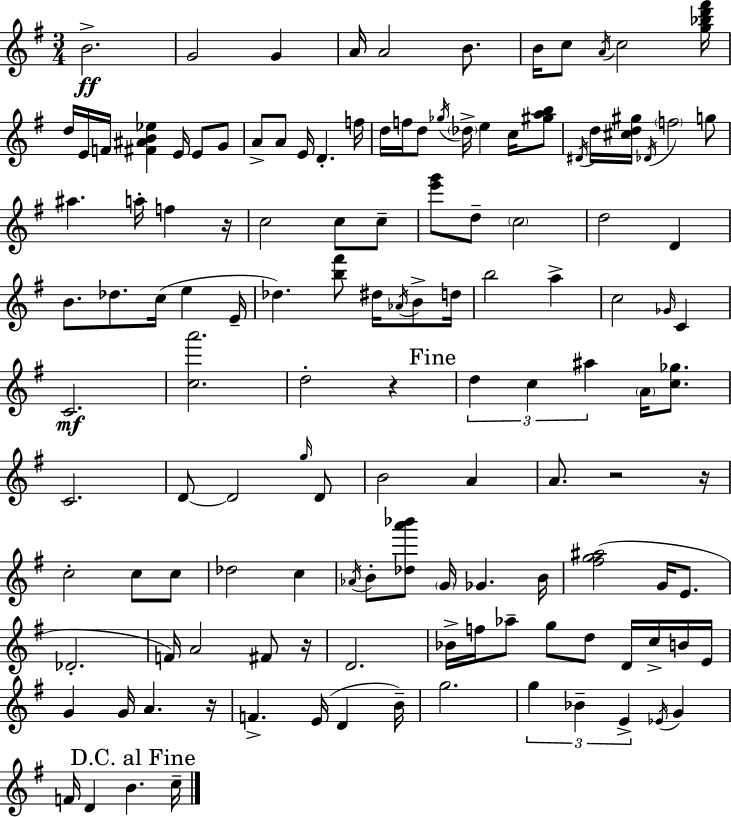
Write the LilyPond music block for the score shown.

{
  \clef treble
  \numericTimeSignature
  \time 3/4
  \key g \major
  b'2.->\ff | g'2 g'4 | a'16 a'2 b'8. | b'16 c''8 \acciaccatura { a'16 } c''2 <g'' bes'' d''' fis'''>16 | \break d''16 e'16 f'16 <fis' ais' b' ees''>4 e'16 e'8 g'8 | a'8-> a'8 e'16 d'4.-. f''16 | d''16 f''16 d''8 \acciaccatura { ges''16 } \parenthesize des''16-> e''4 c''16 <gis'' a'' b''>8 | \acciaccatura { dis'16 } d''16 <cis'' d'' gis''>16 \acciaccatura { des'16 } \parenthesize f''2 g''8 | \break ais''4. a''16-. f''4 r16 | c''2 c''8 c''8-- | <e''' g'''>8 d''8-- \parenthesize c''2 | d''2 d'4 | \break b'8. des''8. c''16( e''4 e'16-- | des''4.) <b'' fis'''>8 dis''16 \acciaccatura { aes'16 } b'8-> d''16 | b''2 a''4-> | c''2 \grace { ges'16 } c'4 | \break c'2.\mf | <c'' a'''>2. | d''2-. r4 | \once \override Score.RehearsalMark.break-visibility = #begin-of-line-invisible \once \override Score.RehearsalMark.self-alignment-X = #RIGHT \mark "Fine" \tuplet 3/2 { d''4 c''4 ais''4 } \parenthesize a'16 <c'' ges''>8. | \break c'2. | d'8~ d'2 \grace { g''16 } d'8 | b'2 a'4 | a'8. r2 r16 | \break c''2-. c''8 c''8 | des''2 c''4 | \acciaccatura { aes'16 } b'8-. <des'' a''' bes'''>8 \parenthesize g'16 ges'4. b'16 | <fis'' g'' ais''>2( g'16 e'8. | \break des'2.-. | f'16) a'2 fis'8 r16 | d'2. | bes'16-> f''16 aes''8-- g''8 d''8 d'16 c''16-> b'16 e'16 | \break g'4 g'16 a'4. r16 | f'4.-> e'16( d'4 b'16--) | g''2. | \tuplet 3/2 { g''4 bes'4-- e'4-> } \acciaccatura { ees'16 } g'4 | \break f'16 d'4 b'4. c''16-- | \once \override Score.RehearsalMark.break-visibility = #begin-of-line-invisible \once \override Score.RehearsalMark.self-alignment-X = #RIGHT \mark "D.C. al Fine" \bar "|."
}